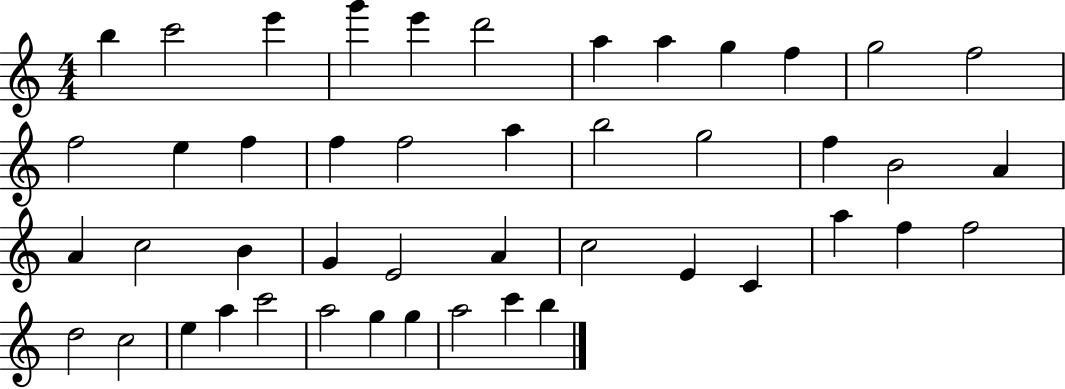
B5/q C6/h E6/q G6/q E6/q D6/h A5/q A5/q G5/q F5/q G5/h F5/h F5/h E5/q F5/q F5/q F5/h A5/q B5/h G5/h F5/q B4/h A4/q A4/q C5/h B4/q G4/q E4/h A4/q C5/h E4/q C4/q A5/q F5/q F5/h D5/h C5/h E5/q A5/q C6/h A5/h G5/q G5/q A5/h C6/q B5/q